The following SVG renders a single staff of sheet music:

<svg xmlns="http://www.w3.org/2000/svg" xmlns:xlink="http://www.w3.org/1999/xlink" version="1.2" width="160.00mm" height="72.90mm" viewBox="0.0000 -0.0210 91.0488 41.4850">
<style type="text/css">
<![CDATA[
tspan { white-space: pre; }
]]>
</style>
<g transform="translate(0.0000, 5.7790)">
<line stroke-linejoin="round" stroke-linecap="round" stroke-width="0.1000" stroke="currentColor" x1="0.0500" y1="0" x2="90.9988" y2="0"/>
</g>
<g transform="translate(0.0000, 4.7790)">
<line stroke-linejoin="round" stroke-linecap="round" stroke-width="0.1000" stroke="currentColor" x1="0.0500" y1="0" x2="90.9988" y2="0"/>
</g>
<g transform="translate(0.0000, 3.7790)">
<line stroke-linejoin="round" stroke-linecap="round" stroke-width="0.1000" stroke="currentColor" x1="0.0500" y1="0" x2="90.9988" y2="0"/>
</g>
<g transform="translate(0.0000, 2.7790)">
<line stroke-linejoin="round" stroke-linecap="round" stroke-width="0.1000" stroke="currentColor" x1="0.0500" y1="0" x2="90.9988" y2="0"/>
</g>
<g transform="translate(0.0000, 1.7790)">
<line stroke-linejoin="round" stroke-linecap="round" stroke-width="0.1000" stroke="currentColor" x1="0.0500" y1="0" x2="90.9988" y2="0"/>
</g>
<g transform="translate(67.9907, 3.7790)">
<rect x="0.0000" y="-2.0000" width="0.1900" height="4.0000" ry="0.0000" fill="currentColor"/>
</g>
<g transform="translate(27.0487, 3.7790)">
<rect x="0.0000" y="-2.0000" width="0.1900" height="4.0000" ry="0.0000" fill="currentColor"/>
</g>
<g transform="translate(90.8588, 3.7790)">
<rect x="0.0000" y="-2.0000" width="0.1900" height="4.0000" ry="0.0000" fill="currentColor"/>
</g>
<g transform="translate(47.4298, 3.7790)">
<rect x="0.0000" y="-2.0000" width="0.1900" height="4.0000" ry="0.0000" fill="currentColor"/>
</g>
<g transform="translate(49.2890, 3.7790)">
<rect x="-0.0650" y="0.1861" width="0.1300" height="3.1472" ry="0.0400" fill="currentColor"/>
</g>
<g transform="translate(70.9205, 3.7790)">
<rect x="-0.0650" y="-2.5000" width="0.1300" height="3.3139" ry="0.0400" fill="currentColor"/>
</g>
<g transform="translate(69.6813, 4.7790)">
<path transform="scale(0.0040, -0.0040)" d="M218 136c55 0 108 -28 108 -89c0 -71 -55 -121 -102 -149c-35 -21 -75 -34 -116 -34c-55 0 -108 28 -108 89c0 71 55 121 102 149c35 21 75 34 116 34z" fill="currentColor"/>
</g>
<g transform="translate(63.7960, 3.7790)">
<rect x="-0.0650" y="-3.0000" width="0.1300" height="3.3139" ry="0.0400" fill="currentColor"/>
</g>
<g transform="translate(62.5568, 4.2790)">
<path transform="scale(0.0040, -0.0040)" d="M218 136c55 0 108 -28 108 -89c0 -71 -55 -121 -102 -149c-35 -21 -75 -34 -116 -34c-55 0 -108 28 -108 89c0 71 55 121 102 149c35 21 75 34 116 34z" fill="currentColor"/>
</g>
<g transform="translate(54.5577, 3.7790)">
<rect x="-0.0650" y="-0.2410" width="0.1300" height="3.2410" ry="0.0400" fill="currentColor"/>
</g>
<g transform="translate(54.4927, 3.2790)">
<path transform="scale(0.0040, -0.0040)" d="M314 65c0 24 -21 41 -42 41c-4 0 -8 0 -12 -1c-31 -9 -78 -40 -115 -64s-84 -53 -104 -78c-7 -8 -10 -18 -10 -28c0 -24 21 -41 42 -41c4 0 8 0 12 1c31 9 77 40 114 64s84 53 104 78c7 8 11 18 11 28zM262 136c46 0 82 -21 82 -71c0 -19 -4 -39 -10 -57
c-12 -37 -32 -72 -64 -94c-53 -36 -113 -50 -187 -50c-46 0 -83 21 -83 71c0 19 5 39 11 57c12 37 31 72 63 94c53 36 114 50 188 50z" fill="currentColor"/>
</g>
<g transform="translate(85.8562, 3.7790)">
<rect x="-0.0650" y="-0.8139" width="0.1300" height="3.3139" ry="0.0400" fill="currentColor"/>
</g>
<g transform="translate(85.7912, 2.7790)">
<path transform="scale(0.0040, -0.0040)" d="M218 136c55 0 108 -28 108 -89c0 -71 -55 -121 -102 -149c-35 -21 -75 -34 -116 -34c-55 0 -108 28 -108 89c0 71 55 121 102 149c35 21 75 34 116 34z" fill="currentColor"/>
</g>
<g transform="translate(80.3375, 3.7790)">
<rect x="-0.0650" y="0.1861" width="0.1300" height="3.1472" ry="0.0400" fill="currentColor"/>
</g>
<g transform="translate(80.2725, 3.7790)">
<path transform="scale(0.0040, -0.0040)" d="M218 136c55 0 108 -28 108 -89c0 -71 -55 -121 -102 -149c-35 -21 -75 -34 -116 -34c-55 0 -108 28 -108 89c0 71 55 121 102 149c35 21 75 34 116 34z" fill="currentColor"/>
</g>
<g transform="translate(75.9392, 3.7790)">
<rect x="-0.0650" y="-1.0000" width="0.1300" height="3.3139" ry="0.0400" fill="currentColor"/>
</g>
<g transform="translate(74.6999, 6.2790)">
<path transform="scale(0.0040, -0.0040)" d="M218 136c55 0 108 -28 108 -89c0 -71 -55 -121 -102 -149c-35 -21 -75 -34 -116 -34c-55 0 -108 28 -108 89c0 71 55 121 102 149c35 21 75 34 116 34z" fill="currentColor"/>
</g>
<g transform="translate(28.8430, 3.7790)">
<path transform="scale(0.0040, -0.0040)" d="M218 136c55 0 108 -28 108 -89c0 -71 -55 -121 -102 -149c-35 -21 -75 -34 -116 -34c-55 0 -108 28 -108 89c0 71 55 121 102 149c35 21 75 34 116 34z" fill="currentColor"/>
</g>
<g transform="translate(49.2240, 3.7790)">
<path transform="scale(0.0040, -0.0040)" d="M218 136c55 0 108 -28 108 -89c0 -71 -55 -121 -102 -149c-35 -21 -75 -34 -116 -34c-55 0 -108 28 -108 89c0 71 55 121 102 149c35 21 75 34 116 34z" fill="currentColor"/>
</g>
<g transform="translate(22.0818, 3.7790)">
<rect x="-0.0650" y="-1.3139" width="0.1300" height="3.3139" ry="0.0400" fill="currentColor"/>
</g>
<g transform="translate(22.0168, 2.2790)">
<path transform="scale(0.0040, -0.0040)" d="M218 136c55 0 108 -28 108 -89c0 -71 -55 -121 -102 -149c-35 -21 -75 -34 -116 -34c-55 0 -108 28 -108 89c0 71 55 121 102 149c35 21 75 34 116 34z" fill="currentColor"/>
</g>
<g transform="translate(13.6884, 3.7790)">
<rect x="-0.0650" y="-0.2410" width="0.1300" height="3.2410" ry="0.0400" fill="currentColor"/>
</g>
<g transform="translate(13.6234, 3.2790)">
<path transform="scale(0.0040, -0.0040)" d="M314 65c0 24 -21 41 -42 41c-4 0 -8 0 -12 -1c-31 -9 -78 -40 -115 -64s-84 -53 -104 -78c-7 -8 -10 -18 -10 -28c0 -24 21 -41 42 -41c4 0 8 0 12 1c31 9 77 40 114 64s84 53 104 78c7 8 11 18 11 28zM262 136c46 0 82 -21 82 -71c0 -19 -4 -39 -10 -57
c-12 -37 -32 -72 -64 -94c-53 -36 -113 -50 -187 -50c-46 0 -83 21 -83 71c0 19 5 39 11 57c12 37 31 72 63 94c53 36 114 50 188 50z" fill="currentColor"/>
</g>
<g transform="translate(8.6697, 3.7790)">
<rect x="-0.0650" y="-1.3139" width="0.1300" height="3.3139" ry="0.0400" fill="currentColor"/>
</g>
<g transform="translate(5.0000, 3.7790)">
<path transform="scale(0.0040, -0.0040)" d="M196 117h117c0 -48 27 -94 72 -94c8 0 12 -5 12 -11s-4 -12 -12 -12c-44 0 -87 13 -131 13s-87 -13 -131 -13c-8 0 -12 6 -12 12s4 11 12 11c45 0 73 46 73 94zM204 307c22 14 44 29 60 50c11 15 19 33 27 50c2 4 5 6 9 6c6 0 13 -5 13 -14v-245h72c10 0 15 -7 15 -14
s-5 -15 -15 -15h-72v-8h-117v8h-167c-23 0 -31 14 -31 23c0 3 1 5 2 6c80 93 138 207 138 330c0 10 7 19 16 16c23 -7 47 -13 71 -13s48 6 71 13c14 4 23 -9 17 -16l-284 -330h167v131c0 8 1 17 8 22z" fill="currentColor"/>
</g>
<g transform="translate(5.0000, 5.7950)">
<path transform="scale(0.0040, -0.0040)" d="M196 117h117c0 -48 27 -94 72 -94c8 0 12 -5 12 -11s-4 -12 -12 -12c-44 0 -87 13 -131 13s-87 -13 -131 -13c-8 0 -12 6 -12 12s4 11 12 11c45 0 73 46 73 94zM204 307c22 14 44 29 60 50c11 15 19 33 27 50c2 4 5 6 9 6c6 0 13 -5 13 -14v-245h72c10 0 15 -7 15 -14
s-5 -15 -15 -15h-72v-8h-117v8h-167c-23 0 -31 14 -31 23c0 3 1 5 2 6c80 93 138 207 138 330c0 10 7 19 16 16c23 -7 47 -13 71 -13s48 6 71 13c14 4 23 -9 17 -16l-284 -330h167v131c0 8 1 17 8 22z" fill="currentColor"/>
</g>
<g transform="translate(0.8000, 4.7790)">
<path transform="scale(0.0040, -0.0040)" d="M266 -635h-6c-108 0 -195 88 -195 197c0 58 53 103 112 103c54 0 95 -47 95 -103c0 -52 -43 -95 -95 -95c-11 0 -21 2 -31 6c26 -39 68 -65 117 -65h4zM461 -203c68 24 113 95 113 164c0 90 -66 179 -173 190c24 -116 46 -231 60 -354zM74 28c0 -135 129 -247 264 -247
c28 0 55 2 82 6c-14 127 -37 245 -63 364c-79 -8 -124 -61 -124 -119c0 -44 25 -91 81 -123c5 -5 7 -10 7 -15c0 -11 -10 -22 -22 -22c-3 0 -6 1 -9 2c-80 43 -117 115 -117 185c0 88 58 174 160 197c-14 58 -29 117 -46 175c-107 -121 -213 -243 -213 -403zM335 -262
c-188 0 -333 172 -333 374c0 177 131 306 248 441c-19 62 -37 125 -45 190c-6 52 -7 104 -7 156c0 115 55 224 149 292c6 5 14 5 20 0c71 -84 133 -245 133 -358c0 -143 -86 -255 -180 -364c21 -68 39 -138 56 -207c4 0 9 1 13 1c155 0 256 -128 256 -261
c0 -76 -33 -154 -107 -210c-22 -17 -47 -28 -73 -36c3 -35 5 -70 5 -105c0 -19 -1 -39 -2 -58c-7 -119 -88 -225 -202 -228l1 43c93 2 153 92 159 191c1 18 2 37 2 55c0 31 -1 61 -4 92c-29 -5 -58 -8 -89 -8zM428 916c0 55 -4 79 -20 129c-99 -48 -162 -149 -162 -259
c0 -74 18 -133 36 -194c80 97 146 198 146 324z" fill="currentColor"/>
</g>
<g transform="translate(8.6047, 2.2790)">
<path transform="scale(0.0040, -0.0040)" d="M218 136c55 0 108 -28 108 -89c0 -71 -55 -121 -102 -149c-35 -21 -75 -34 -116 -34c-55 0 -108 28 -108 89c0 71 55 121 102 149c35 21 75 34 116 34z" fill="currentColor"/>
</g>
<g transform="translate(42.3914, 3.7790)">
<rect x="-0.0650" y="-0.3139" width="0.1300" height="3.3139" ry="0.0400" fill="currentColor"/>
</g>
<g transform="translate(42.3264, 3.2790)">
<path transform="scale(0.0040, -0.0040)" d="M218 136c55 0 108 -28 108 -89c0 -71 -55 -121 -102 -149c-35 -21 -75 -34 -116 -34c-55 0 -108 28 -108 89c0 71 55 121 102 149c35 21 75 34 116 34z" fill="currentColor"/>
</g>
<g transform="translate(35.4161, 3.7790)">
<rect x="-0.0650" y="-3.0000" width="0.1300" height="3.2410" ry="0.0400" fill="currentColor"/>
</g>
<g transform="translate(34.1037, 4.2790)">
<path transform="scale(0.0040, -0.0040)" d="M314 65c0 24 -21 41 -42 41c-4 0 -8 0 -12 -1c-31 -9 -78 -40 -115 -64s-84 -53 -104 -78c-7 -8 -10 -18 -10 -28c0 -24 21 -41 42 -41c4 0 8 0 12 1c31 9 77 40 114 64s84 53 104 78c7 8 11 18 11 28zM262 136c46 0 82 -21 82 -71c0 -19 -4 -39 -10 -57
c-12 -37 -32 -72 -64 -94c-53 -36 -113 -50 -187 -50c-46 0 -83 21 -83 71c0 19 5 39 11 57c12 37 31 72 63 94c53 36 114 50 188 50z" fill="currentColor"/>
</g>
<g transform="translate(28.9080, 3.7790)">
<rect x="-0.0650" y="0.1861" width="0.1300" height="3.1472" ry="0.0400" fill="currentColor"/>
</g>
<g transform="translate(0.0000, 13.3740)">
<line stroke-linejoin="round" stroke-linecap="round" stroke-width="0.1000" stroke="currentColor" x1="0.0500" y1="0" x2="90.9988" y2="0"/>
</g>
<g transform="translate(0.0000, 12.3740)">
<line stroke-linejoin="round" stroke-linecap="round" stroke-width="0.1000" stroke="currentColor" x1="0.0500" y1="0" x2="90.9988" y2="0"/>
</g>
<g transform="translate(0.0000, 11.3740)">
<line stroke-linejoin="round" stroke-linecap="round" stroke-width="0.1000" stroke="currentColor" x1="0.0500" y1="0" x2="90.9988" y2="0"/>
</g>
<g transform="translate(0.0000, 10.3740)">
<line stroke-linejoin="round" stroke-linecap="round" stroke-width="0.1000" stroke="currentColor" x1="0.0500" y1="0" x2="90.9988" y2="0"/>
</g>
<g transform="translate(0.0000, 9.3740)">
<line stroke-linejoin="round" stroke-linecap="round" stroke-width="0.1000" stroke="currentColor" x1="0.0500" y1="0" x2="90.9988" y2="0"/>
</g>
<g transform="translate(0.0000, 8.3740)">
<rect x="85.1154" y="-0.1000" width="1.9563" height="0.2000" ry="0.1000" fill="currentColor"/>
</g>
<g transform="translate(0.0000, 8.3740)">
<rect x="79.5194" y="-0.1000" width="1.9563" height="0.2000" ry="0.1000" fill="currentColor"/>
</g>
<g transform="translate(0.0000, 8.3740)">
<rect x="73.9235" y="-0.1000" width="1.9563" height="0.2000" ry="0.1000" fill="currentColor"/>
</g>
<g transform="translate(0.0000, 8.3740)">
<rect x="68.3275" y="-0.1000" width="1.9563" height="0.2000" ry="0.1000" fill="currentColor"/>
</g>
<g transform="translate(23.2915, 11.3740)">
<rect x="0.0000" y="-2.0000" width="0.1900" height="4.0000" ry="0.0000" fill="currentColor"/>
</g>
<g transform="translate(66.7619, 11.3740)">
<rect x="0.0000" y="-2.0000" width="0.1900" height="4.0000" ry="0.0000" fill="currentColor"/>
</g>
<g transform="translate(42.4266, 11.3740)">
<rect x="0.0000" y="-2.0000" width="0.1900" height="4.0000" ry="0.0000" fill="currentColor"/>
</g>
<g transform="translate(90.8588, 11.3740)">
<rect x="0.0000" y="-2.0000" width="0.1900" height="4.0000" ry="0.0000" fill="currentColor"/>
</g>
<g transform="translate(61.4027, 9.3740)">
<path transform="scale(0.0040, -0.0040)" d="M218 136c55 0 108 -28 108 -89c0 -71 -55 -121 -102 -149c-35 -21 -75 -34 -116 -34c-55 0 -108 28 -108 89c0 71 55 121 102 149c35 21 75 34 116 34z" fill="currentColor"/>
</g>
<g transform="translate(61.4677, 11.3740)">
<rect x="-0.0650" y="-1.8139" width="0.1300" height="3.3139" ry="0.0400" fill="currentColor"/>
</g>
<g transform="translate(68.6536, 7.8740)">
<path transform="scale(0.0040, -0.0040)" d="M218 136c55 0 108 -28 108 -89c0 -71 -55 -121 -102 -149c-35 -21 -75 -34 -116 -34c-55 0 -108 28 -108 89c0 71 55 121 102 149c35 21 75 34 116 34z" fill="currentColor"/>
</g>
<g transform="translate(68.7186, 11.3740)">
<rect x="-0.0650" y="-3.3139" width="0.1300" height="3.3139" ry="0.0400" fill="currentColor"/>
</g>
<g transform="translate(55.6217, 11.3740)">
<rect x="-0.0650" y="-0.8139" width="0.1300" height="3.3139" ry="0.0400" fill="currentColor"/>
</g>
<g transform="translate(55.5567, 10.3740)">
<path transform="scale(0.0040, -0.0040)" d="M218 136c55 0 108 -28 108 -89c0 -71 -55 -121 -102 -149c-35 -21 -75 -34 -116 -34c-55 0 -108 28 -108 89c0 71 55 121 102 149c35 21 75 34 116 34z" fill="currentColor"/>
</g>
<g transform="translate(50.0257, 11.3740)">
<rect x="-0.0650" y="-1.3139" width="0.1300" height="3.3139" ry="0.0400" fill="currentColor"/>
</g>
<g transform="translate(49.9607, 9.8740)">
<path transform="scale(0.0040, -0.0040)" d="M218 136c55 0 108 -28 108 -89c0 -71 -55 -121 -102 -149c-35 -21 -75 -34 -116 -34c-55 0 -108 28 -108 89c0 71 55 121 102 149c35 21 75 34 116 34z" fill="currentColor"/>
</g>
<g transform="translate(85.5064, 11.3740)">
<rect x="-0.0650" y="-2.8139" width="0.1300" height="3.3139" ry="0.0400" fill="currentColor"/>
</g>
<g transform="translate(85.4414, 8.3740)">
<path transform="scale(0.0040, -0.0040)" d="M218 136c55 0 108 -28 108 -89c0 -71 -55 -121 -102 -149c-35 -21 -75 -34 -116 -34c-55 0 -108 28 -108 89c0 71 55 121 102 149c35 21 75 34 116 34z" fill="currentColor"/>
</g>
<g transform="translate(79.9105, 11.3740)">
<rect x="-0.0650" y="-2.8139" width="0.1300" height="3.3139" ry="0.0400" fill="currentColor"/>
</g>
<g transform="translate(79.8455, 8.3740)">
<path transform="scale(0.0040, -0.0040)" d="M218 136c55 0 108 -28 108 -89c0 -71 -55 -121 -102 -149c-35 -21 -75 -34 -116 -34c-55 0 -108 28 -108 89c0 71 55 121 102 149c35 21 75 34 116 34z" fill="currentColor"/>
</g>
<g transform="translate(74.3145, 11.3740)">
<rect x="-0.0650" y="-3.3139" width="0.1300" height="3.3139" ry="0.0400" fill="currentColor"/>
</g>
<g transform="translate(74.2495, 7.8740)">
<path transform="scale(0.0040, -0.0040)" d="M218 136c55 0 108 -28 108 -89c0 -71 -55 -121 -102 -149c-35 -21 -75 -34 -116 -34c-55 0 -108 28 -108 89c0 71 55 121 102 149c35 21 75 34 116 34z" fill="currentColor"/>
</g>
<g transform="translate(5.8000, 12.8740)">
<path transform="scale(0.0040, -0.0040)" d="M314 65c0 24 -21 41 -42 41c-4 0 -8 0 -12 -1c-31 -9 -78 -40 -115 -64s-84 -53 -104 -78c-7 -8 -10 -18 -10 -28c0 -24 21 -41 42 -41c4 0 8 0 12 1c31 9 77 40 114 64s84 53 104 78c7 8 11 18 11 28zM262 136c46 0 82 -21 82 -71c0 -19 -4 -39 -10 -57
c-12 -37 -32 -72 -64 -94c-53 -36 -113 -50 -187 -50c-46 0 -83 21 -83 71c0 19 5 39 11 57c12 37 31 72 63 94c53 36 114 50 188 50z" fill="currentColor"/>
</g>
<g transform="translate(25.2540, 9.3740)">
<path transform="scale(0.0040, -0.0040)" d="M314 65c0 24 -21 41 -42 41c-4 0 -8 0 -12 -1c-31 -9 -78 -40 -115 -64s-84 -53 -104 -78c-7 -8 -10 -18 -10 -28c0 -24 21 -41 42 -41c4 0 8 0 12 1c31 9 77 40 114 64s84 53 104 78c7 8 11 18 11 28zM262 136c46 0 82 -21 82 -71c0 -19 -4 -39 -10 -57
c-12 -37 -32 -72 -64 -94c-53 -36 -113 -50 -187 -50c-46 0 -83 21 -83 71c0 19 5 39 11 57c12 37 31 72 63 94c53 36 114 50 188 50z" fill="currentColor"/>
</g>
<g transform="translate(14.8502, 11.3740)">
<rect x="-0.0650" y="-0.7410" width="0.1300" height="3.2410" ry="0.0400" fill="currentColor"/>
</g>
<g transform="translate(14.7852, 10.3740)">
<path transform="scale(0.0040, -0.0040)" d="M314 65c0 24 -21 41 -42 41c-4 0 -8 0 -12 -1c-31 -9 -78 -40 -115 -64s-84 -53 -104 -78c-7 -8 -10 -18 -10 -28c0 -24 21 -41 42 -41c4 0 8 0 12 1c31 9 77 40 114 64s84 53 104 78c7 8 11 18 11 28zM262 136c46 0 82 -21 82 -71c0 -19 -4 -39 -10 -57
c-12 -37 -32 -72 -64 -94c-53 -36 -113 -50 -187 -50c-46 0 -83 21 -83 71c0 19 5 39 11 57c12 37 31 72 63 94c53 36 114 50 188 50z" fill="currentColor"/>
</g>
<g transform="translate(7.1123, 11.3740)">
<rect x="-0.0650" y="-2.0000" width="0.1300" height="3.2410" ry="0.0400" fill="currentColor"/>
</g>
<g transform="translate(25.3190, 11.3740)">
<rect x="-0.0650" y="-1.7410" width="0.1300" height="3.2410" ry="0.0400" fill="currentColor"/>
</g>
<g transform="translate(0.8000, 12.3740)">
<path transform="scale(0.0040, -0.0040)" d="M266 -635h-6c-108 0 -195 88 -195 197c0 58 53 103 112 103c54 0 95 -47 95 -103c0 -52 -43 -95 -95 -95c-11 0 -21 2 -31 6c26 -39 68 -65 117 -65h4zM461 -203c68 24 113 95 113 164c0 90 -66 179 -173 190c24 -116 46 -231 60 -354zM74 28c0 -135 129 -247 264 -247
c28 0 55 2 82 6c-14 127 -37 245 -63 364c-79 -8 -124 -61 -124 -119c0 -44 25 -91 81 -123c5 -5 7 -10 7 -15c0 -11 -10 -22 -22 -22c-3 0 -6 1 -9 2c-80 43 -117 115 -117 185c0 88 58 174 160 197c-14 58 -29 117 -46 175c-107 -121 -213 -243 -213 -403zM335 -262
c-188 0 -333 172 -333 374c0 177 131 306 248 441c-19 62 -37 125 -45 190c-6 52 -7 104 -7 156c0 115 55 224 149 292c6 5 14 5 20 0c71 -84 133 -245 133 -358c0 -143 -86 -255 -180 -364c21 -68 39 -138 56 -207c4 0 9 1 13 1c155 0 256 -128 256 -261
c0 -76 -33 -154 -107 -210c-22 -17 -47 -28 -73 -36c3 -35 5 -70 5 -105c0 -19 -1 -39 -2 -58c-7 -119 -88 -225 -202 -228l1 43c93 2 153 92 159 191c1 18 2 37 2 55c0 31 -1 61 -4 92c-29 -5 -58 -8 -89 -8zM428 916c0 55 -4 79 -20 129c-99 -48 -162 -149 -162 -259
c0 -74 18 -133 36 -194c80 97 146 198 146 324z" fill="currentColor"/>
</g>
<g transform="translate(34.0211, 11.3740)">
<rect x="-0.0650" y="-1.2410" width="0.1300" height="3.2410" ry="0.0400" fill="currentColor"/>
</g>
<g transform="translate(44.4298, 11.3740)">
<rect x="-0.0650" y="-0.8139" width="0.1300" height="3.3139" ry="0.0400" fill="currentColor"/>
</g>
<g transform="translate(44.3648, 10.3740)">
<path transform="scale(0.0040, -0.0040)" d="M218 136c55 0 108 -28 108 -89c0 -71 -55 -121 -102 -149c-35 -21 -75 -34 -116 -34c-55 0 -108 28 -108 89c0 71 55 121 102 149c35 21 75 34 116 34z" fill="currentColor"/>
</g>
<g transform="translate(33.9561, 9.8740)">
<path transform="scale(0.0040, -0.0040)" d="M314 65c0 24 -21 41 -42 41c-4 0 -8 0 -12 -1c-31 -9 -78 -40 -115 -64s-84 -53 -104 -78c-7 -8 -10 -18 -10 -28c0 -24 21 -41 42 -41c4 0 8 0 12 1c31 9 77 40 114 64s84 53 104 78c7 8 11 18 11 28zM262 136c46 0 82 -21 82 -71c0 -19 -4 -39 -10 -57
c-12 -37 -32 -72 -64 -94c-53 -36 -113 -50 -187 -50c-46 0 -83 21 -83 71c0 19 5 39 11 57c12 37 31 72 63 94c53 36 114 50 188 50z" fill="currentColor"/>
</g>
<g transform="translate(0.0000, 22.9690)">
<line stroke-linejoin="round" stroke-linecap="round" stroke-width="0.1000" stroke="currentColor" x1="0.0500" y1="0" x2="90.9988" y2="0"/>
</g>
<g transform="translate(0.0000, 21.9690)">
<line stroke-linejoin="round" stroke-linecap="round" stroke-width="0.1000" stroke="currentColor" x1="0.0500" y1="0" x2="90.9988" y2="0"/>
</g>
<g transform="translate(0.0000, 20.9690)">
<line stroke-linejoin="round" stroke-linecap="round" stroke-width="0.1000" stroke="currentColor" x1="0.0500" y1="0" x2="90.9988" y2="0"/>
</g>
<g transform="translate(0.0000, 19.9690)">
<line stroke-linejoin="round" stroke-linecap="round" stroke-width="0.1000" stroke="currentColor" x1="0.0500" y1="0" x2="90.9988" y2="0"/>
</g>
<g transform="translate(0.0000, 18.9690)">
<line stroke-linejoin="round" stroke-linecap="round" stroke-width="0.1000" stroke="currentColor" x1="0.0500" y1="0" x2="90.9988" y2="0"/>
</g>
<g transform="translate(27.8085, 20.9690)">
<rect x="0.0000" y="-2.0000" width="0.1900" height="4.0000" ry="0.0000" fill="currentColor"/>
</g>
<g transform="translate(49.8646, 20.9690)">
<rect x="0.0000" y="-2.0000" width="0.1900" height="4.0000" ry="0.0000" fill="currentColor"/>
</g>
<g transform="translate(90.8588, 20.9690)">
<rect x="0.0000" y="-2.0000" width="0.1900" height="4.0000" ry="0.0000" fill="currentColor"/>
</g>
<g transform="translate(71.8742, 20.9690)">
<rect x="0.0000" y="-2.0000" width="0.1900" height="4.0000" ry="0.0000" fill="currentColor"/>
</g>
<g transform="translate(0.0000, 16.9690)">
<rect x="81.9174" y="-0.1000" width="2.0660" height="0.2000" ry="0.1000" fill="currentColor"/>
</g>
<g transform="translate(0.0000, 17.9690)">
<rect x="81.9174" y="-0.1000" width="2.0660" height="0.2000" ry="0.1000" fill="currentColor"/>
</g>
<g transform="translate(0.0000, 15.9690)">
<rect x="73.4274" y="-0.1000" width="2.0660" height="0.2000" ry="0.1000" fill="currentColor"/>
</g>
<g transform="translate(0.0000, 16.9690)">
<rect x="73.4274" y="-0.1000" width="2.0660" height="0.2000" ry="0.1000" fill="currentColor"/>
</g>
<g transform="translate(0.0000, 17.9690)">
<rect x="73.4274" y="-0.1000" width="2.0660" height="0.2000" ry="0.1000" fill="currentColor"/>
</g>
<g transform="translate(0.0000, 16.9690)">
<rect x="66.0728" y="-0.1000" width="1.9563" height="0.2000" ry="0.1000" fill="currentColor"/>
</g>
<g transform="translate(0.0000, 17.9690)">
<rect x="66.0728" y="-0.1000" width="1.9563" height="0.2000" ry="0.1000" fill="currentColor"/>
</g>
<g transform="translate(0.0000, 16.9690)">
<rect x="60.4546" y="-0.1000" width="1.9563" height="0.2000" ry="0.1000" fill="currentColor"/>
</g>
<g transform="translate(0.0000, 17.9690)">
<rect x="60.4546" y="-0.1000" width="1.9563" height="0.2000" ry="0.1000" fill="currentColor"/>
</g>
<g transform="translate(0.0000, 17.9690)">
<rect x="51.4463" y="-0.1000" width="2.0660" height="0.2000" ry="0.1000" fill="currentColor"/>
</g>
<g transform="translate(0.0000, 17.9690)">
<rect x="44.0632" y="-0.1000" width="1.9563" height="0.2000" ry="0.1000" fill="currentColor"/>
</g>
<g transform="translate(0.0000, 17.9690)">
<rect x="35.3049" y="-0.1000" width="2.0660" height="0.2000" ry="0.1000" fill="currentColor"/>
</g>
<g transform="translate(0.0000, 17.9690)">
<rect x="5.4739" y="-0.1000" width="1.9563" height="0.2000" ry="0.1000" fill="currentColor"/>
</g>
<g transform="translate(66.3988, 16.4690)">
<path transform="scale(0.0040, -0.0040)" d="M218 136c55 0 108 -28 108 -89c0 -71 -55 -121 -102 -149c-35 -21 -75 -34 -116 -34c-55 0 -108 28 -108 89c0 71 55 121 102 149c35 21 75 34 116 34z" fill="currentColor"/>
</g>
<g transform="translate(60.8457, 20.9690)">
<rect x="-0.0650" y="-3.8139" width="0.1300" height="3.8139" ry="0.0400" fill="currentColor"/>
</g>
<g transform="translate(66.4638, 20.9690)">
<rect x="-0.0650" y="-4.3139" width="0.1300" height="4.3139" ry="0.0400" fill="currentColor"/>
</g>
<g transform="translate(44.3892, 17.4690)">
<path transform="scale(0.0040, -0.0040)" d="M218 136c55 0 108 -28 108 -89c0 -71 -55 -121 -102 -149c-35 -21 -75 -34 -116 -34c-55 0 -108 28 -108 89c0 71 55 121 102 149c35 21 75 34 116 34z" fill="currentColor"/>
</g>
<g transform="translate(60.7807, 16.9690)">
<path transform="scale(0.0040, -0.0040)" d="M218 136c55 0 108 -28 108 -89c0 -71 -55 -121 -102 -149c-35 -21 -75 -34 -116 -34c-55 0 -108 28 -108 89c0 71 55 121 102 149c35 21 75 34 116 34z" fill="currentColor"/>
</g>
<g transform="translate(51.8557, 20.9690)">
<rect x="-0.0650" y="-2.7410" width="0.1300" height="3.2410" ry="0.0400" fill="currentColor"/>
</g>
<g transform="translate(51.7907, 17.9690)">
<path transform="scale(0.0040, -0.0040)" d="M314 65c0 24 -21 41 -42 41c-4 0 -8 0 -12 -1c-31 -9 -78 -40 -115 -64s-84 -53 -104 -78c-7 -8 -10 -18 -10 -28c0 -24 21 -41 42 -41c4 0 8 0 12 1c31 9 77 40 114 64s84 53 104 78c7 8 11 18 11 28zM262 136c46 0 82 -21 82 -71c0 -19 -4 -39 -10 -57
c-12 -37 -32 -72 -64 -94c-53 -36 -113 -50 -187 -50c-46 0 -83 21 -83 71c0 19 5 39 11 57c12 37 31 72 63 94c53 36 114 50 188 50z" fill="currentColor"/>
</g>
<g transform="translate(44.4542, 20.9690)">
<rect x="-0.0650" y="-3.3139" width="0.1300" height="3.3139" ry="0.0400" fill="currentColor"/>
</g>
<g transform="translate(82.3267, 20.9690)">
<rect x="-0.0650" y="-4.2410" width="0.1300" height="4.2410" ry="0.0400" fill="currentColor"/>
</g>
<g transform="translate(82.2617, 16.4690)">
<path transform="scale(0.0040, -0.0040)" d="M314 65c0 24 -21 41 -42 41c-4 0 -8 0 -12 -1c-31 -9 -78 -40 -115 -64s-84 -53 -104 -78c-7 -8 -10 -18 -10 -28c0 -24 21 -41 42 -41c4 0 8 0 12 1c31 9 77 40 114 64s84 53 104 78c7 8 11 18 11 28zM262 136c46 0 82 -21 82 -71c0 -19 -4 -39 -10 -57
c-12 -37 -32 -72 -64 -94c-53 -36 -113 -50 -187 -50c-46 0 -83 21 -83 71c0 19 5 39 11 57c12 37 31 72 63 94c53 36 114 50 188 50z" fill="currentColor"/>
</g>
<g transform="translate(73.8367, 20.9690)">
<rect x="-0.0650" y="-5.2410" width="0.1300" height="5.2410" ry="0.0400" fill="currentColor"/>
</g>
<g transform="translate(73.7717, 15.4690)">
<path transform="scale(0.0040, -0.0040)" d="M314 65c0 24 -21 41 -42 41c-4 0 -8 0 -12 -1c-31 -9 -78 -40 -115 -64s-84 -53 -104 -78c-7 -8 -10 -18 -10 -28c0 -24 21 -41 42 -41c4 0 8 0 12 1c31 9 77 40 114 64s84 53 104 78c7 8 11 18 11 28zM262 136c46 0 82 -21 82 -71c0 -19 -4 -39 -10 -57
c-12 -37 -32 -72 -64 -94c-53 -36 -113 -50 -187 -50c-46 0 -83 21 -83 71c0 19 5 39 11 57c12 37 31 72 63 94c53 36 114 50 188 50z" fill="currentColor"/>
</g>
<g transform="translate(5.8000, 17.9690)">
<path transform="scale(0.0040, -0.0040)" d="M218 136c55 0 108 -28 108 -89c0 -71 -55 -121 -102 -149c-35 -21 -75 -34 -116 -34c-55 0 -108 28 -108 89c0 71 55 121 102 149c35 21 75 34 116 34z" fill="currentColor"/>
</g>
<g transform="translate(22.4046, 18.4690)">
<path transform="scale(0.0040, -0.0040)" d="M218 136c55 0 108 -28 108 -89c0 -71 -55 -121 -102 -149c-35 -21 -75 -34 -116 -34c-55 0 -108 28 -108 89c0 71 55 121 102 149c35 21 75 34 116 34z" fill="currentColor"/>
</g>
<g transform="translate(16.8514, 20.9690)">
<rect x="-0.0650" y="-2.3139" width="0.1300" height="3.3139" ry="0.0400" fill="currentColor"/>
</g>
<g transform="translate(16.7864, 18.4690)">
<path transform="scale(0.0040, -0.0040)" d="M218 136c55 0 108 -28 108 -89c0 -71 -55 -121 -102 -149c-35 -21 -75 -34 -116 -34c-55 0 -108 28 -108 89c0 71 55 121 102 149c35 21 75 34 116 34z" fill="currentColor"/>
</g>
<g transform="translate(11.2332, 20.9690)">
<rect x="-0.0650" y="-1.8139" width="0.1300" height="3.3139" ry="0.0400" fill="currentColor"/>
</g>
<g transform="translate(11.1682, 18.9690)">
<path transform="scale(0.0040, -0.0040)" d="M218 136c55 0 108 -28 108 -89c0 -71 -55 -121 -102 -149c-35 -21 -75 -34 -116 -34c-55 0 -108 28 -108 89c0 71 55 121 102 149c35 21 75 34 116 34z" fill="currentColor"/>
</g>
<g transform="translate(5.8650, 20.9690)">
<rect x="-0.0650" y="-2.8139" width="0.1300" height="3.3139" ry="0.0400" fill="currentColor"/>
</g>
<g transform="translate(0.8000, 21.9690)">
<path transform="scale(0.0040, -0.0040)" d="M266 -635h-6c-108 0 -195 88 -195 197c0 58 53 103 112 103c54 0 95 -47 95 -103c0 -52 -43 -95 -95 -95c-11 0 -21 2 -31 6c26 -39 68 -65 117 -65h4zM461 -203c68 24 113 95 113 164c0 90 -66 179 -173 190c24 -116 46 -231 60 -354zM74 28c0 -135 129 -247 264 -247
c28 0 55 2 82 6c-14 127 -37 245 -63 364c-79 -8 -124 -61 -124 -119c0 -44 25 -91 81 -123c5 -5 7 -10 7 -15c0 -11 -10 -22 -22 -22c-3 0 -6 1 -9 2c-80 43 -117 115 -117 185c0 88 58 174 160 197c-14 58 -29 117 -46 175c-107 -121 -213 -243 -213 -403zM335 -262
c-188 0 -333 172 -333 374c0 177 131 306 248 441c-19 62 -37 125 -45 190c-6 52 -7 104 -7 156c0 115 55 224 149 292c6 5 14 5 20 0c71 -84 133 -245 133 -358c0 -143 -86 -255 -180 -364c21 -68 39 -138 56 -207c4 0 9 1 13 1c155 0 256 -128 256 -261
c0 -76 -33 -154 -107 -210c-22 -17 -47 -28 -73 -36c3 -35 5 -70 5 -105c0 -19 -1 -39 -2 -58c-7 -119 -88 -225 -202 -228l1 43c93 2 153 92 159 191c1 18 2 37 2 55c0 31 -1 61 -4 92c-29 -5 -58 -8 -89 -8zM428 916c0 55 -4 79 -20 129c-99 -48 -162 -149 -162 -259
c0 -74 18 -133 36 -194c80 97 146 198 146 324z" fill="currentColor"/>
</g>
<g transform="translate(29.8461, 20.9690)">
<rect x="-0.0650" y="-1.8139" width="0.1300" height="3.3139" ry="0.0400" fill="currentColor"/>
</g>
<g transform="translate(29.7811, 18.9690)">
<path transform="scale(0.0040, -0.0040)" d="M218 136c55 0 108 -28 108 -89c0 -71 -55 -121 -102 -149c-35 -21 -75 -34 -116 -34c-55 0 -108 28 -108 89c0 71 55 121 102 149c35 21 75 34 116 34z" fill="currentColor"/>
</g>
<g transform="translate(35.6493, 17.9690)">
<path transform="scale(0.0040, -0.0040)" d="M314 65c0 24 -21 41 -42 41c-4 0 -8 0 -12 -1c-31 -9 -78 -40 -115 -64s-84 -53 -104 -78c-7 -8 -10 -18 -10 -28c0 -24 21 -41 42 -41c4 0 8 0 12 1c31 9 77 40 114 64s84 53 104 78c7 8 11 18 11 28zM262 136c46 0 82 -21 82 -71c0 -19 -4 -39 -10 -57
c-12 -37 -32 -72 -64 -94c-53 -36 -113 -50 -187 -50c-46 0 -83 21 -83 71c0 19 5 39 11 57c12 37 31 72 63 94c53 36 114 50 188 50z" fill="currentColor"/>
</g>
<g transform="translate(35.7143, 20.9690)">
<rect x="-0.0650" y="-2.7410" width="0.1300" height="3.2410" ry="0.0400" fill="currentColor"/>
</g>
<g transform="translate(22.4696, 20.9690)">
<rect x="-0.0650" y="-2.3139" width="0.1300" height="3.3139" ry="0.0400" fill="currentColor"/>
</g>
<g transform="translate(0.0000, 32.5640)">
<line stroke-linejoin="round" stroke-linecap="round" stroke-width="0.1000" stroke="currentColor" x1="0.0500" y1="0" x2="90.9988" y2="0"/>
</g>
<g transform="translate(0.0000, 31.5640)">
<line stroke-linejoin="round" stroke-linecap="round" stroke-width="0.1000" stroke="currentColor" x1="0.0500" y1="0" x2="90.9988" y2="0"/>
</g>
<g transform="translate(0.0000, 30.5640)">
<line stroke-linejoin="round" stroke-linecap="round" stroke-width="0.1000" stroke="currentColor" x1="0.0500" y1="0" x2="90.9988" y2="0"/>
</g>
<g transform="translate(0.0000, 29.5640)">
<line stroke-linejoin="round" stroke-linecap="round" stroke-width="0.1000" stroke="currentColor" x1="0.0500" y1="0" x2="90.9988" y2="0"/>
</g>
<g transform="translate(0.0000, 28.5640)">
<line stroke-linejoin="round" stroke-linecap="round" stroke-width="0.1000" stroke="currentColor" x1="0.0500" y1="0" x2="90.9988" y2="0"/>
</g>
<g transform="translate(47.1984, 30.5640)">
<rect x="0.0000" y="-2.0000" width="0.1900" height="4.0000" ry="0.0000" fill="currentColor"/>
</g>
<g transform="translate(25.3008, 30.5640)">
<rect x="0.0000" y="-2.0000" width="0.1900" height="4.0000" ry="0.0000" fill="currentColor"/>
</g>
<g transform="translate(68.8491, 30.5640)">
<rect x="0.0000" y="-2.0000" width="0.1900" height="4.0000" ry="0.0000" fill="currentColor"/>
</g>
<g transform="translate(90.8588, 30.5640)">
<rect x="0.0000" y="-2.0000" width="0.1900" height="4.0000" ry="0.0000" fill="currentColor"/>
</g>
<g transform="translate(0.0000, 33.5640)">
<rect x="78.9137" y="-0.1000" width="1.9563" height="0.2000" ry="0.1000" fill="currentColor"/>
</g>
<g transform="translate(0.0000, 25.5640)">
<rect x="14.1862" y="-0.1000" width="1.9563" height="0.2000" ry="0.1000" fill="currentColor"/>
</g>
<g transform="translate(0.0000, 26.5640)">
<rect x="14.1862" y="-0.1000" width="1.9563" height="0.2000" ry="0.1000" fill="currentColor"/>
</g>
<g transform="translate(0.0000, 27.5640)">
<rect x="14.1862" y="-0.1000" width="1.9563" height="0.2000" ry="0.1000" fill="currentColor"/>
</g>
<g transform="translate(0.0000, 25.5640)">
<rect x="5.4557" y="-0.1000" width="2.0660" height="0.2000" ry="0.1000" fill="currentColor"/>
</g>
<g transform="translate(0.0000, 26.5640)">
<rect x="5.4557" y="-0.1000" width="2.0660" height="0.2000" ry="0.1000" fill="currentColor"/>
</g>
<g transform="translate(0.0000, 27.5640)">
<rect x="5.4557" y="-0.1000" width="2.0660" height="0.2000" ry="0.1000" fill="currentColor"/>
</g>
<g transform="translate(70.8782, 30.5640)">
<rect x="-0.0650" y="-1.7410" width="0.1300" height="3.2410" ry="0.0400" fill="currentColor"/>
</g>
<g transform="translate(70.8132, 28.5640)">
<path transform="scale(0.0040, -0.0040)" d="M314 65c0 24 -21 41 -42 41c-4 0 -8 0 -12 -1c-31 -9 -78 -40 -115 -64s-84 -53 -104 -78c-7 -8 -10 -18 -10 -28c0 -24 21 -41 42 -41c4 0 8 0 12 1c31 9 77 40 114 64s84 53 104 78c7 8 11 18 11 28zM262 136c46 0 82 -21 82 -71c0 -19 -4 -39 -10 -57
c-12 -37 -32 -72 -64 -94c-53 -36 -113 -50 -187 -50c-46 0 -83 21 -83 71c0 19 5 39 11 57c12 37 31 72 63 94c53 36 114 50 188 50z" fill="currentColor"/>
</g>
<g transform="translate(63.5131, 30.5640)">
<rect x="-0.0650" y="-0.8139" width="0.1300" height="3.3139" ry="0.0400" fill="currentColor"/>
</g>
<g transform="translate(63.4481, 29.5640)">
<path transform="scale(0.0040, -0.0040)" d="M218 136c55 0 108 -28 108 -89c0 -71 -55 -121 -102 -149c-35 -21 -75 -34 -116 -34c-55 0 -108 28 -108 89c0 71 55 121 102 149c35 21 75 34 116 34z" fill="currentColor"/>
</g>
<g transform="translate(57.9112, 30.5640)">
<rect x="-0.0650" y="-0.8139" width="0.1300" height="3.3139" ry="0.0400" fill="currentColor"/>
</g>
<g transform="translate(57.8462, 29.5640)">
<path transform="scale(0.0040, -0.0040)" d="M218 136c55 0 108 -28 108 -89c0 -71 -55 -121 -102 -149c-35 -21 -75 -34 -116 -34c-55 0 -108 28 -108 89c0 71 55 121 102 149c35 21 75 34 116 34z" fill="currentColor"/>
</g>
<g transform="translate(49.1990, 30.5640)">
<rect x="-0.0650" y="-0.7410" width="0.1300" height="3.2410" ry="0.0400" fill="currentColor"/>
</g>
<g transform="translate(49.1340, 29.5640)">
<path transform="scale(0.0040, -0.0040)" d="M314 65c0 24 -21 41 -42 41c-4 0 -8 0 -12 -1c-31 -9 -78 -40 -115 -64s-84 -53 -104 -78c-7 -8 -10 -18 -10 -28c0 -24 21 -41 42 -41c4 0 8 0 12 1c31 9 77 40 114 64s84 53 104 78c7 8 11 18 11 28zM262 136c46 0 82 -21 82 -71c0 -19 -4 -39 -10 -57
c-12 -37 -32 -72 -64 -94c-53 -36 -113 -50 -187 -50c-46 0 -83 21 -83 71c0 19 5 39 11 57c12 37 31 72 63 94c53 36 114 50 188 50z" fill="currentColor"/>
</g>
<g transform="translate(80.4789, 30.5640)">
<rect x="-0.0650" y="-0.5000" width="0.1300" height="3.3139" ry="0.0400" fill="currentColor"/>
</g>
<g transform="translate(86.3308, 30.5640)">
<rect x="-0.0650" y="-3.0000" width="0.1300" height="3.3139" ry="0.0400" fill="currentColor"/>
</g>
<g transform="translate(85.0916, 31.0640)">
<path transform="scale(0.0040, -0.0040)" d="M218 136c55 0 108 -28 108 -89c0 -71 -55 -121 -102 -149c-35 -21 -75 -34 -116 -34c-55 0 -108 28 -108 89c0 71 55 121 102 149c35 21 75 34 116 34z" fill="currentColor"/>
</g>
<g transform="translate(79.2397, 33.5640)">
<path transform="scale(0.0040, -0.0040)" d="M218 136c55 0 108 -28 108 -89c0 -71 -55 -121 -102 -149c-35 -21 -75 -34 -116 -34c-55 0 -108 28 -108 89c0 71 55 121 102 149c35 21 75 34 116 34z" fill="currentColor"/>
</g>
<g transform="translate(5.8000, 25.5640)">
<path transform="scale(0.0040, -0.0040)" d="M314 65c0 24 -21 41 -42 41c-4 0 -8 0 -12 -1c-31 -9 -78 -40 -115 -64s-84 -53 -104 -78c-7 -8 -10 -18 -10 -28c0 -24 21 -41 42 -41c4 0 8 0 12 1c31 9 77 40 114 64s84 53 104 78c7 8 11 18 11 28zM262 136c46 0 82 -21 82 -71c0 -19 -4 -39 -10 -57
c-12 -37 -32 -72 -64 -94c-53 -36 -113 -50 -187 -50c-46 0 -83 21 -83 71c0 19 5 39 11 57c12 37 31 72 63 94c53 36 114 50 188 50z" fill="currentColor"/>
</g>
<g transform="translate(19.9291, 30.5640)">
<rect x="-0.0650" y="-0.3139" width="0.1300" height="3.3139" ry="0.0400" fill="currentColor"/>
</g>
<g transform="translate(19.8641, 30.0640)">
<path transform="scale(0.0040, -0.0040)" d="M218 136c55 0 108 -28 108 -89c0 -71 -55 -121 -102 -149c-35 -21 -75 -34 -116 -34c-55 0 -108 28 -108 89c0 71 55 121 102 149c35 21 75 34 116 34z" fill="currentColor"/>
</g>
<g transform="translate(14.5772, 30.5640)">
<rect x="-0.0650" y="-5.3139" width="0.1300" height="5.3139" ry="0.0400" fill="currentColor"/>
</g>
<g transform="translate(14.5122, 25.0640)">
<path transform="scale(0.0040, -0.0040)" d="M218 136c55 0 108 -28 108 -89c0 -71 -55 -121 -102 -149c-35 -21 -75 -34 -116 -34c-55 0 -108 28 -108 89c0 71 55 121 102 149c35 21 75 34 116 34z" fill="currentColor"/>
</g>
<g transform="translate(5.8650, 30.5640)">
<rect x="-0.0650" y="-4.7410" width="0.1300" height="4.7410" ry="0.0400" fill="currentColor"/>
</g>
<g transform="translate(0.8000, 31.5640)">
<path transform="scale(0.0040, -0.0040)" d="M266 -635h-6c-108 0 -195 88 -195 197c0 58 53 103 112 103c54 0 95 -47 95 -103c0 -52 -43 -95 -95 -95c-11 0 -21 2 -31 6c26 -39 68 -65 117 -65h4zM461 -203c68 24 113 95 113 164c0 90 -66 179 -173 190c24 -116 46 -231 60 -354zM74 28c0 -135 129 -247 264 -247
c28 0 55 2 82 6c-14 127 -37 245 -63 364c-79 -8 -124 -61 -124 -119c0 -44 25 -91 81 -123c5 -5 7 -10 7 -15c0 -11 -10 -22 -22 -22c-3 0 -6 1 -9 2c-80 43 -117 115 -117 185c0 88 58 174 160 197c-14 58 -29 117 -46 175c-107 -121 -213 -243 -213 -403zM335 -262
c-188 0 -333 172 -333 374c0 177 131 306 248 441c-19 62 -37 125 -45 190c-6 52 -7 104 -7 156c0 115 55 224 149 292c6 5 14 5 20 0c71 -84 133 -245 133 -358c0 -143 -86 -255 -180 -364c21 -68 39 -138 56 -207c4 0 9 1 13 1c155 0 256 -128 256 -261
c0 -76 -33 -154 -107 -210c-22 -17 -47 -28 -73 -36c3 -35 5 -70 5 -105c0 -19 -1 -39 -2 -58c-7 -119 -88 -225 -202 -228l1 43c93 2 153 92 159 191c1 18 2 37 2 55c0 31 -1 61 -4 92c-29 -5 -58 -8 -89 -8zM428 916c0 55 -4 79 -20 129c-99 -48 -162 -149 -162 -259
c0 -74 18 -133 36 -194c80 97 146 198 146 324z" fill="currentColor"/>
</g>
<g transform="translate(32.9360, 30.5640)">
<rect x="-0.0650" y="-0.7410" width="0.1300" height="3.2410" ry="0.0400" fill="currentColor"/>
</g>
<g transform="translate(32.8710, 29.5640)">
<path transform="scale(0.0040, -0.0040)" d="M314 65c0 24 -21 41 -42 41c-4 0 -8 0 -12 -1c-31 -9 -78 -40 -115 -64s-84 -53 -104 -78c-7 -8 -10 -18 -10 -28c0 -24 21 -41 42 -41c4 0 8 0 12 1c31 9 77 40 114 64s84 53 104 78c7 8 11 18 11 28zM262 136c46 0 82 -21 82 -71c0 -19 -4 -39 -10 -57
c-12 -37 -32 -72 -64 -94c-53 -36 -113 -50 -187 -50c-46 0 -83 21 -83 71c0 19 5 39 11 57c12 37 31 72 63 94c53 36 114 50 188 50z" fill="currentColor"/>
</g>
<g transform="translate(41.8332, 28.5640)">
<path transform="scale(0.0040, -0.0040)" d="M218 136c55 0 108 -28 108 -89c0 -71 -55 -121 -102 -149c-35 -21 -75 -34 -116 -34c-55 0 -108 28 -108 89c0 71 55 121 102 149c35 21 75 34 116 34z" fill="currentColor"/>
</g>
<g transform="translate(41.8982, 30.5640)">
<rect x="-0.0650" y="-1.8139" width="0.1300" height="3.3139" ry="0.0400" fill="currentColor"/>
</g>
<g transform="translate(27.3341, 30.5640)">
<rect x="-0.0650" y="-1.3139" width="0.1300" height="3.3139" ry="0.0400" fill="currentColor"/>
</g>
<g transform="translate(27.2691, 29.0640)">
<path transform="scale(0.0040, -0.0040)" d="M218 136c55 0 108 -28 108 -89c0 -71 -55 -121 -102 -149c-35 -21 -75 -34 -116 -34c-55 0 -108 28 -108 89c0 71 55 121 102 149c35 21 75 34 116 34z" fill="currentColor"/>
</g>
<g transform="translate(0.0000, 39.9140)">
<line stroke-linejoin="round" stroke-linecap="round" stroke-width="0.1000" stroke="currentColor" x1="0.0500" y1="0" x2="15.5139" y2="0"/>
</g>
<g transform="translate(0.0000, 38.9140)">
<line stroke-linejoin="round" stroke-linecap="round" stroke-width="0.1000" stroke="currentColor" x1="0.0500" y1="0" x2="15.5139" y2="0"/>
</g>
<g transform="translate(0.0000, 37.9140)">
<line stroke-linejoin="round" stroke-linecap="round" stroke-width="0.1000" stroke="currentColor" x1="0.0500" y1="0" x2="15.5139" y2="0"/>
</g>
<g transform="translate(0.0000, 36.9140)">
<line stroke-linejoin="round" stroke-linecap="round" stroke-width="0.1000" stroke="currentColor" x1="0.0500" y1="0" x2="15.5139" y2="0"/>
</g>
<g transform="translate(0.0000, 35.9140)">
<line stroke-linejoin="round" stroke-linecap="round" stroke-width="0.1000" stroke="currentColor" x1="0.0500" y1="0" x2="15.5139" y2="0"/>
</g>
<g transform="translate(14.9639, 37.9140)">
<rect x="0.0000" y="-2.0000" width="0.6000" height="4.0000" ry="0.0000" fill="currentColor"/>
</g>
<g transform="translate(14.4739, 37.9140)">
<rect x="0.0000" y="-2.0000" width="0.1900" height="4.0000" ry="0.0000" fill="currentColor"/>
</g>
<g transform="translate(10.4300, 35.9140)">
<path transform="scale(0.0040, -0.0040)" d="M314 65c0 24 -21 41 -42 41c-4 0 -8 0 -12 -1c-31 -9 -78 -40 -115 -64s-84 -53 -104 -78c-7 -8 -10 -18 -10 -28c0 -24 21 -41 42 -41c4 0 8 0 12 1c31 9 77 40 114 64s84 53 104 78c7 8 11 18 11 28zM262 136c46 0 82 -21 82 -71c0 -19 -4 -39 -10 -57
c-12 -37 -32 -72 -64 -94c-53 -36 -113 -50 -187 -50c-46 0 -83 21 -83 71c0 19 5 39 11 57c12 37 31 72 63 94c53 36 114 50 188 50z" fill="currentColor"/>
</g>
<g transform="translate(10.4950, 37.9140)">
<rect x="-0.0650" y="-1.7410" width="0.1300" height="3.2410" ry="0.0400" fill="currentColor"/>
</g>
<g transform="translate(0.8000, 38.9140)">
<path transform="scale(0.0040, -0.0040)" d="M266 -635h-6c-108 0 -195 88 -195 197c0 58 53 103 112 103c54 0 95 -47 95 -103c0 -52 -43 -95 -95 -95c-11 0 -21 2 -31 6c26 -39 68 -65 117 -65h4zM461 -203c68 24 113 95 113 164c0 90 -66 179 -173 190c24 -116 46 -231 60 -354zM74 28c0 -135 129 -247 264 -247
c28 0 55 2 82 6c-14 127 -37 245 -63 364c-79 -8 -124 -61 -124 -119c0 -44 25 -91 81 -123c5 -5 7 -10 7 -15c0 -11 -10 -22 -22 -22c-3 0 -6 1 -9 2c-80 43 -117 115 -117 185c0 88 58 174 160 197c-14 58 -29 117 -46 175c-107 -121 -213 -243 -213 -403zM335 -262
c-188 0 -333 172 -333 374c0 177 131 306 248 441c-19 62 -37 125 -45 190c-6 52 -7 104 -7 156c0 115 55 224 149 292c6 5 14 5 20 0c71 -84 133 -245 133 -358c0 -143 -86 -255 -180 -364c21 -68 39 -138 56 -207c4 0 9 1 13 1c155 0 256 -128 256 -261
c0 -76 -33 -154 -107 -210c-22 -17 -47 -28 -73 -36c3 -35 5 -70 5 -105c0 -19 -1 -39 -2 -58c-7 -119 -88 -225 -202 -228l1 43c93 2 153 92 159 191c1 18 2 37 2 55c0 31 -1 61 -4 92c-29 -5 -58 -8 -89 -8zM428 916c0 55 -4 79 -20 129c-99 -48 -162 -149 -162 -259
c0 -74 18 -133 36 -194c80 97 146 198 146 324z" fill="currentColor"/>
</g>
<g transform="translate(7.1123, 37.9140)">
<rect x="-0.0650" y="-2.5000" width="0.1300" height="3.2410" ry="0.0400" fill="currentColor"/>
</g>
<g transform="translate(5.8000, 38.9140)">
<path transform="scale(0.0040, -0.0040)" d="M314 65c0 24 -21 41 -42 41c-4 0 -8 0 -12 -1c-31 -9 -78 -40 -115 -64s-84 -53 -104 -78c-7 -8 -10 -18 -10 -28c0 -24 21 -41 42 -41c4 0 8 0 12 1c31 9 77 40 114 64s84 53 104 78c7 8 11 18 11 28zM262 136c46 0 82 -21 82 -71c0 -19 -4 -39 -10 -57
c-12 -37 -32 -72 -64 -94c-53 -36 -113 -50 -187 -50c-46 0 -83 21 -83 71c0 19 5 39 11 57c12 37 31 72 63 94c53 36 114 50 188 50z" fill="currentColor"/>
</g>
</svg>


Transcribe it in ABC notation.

X:1
T:
M:4/4
L:1/8
K:C
e2 c4 e2 | B2 A4 c2 | B2 c4 A2 | G2 D2 B2 d2 |
F4 d4 | f4 e4 | d2 e2 d2 f2 | b2 b2 a2 a2 |
a2 f2 g2 g2 | f2 a4 b2 | a4 c'2 d'2 | f'4 d'4 |
e'4 f'2 c2 | e2 d4 f2 | d4 d2 d2 | f4 C2 A2 |
G4 f4 |]